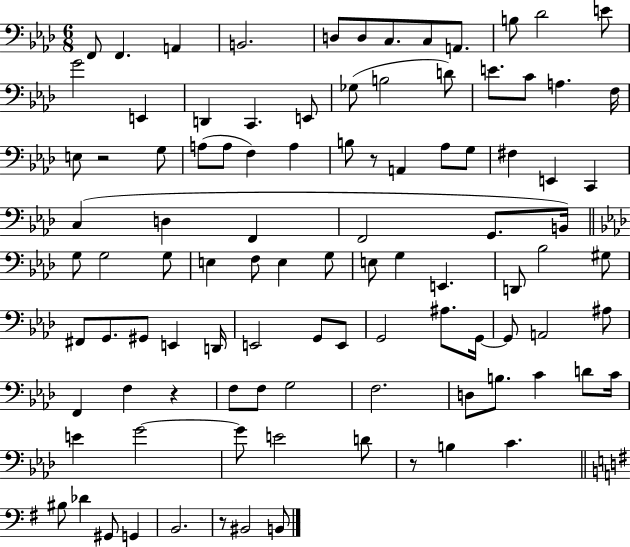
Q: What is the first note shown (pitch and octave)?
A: F2